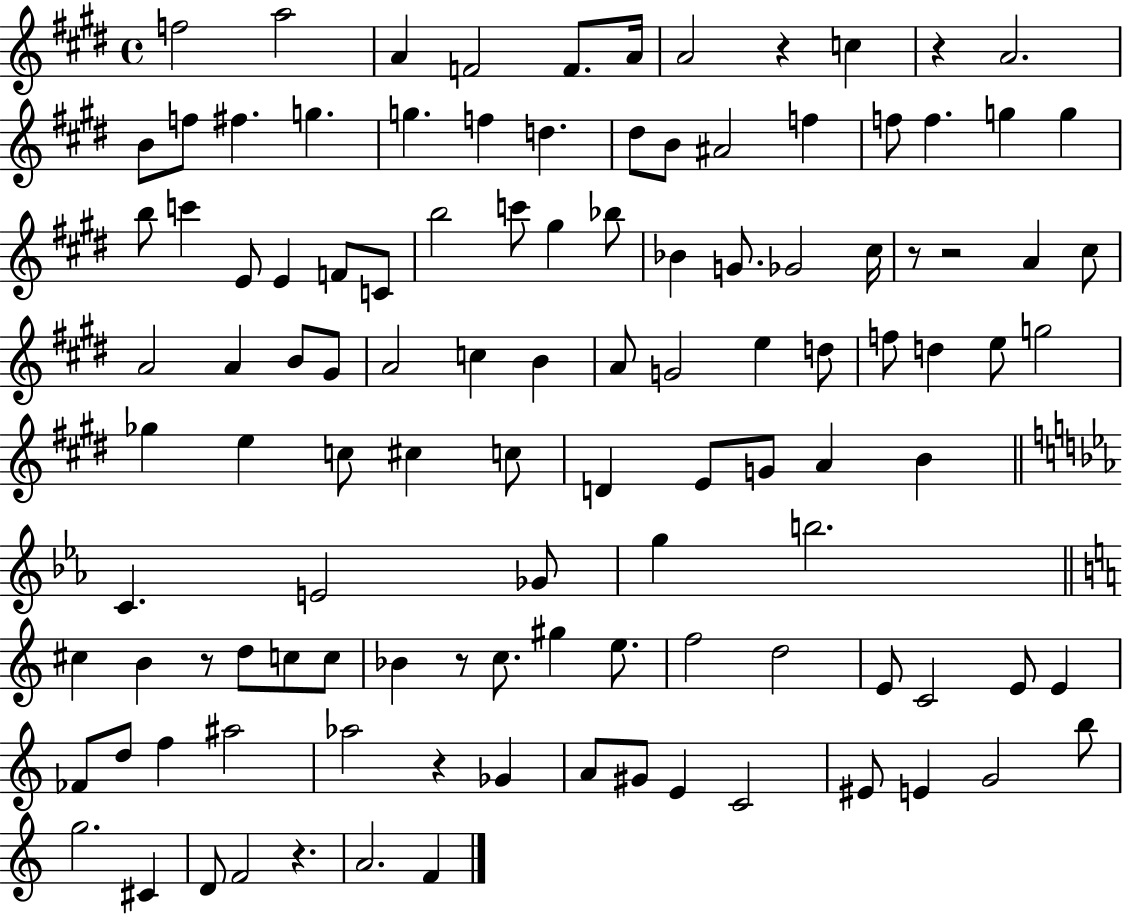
F5/h A5/h A4/q F4/h F4/e. A4/s A4/h R/q C5/q R/q A4/h. B4/e F5/e F#5/q. G5/q. G5/q. F5/q D5/q. D#5/e B4/e A#4/h F5/q F5/e F5/q. G5/q G5/q B5/e C6/q E4/e E4/q F4/e C4/e B5/h C6/e G#5/q Bb5/e Bb4/q G4/e. Gb4/h C#5/s R/e R/h A4/q C#5/e A4/h A4/q B4/e G#4/e A4/h C5/q B4/q A4/e G4/h E5/q D5/e F5/e D5/q E5/e G5/h Gb5/q E5/q C5/e C#5/q C5/e D4/q E4/e G4/e A4/q B4/q C4/q. E4/h Gb4/e G5/q B5/h. C#5/q B4/q R/e D5/e C5/e C5/e Bb4/q R/e C5/e. G#5/q E5/e. F5/h D5/h E4/e C4/h E4/e E4/q Fb4/e D5/e F5/q A#5/h Ab5/h R/q Gb4/q A4/e G#4/e E4/q C4/h E#4/e E4/q G4/h B5/e G5/h. C#4/q D4/e F4/h R/q. A4/h. F4/q